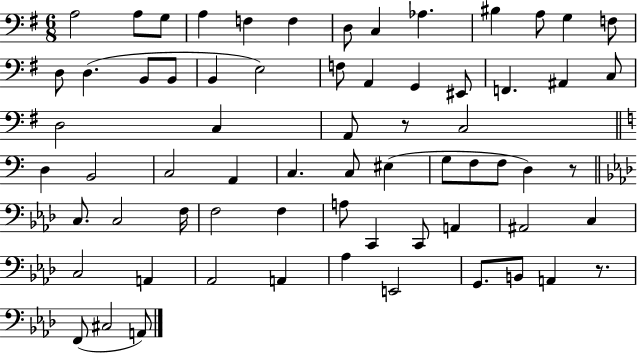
X:1
T:
M:6/8
L:1/8
K:G clef=bass
A,4 A, G, | A,2 =F,2 =F,2 | D, C,2 _A,3 | ^B,2 A, G,2 =F, |
D, (D,3 B,, B,, | B,,2 E,4) | =F, A,,2 G,,2 ^E,, | =F,,3 ^A,,2 C, |
D,4 C,2 | A,, z C,4 ||
K:C clef=bass
D,2 B,,4 | C,4 A,,2 | C,3 C, (^E,2 | G, F, F, D,2) z ||
K:Ab clef=bass
C,3/2 C,4 F,/2 | F,4 F,2 | =A, C,,2 C,, =A,,2 | ^A,,4 C,2 |
C,4 =A,,2 | A,,4 =A,,2 | A,2 =E,,4 | G,,3/2 =B,, =A,,2 z3/2 |
(F,, ^C,4 =A,,) |]